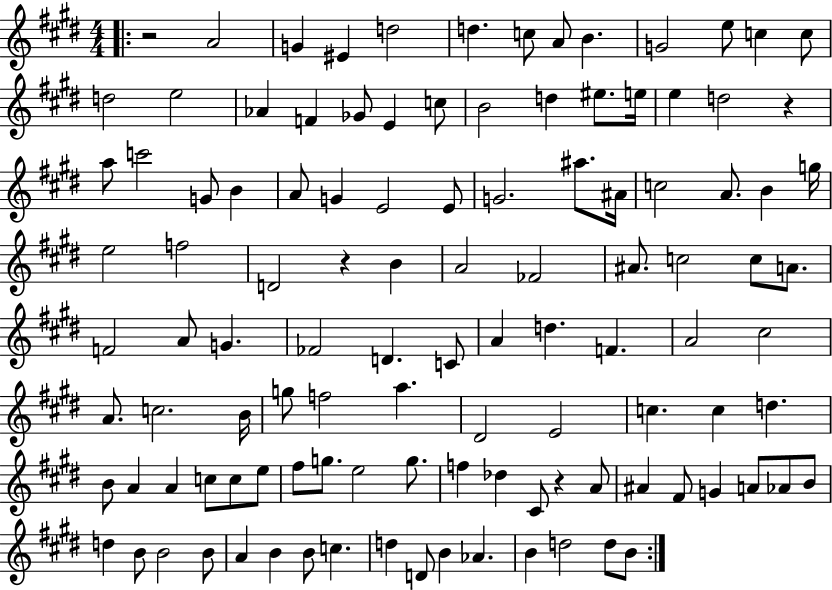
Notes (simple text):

R/h A4/h G4/q E#4/q D5/h D5/q. C5/e A4/e B4/q. G4/h E5/e C5/q C5/e D5/h E5/h Ab4/q F4/q Gb4/e E4/q C5/e B4/h D5/q E#5/e. E5/s E5/q D5/h R/q A5/e C6/h G4/e B4/q A4/e G4/q E4/h E4/e G4/h. A#5/e. A#4/s C5/h A4/e. B4/q G5/s E5/h F5/h D4/h R/q B4/q A4/h Fb4/h A#4/e. C5/h C5/e A4/e. F4/h A4/e G4/q. Fb4/h D4/q. C4/e A4/q D5/q. F4/q. A4/h C#5/h A4/e. C5/h. B4/s G5/e F5/h A5/q. D#4/h E4/h C5/q. C5/q D5/q. B4/e A4/q A4/q C5/e C5/e E5/e F#5/e G5/e. E5/h G5/e. F5/q Db5/q C#4/e R/q A4/e A#4/q F#4/e G4/q A4/e Ab4/e B4/e D5/q B4/e B4/h B4/e A4/q B4/q B4/e C5/q. D5/q D4/e B4/q Ab4/q. B4/q D5/h D5/e B4/e